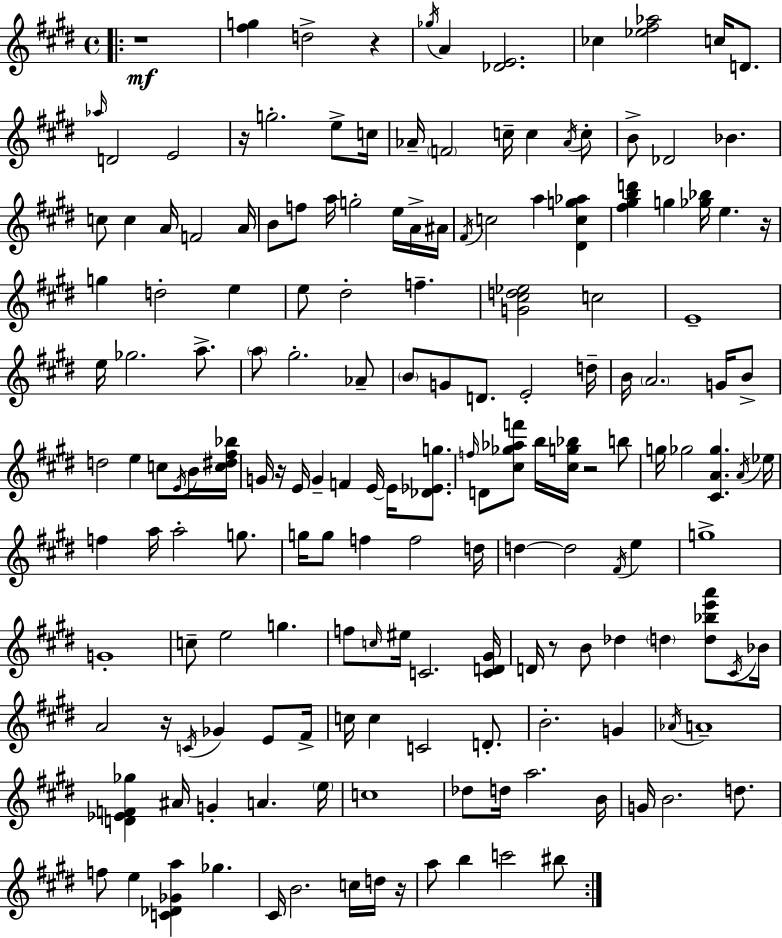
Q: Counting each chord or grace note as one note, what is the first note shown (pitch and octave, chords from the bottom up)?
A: [F#5,G5]